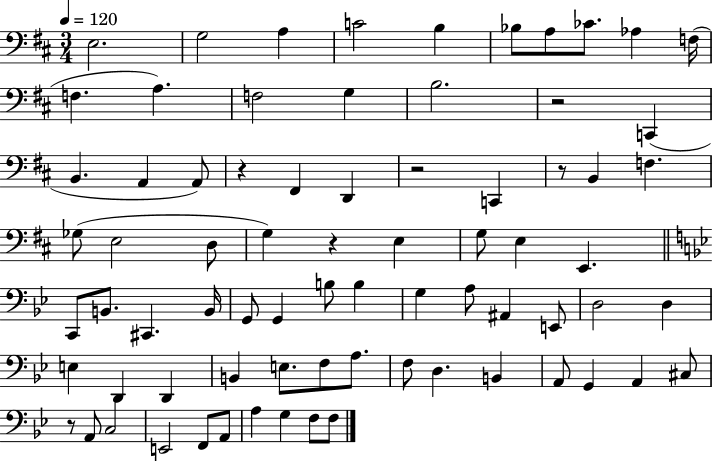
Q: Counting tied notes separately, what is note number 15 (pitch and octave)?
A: B3